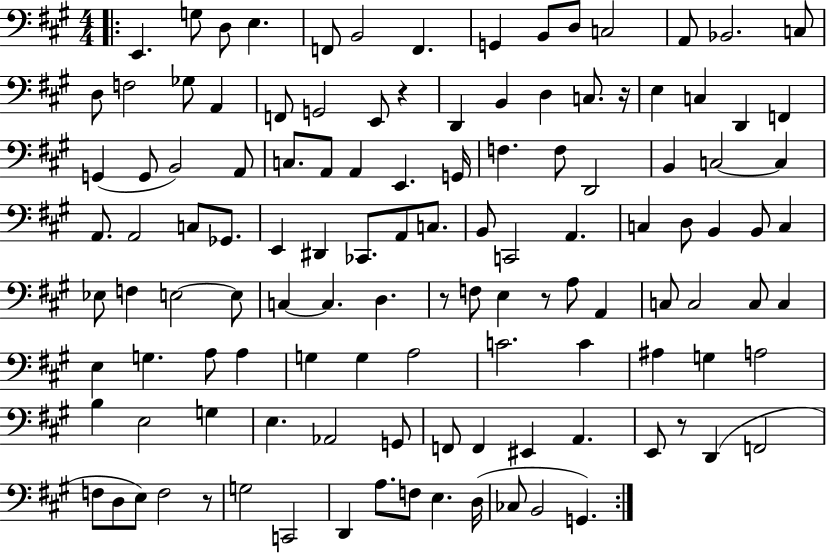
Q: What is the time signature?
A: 4/4